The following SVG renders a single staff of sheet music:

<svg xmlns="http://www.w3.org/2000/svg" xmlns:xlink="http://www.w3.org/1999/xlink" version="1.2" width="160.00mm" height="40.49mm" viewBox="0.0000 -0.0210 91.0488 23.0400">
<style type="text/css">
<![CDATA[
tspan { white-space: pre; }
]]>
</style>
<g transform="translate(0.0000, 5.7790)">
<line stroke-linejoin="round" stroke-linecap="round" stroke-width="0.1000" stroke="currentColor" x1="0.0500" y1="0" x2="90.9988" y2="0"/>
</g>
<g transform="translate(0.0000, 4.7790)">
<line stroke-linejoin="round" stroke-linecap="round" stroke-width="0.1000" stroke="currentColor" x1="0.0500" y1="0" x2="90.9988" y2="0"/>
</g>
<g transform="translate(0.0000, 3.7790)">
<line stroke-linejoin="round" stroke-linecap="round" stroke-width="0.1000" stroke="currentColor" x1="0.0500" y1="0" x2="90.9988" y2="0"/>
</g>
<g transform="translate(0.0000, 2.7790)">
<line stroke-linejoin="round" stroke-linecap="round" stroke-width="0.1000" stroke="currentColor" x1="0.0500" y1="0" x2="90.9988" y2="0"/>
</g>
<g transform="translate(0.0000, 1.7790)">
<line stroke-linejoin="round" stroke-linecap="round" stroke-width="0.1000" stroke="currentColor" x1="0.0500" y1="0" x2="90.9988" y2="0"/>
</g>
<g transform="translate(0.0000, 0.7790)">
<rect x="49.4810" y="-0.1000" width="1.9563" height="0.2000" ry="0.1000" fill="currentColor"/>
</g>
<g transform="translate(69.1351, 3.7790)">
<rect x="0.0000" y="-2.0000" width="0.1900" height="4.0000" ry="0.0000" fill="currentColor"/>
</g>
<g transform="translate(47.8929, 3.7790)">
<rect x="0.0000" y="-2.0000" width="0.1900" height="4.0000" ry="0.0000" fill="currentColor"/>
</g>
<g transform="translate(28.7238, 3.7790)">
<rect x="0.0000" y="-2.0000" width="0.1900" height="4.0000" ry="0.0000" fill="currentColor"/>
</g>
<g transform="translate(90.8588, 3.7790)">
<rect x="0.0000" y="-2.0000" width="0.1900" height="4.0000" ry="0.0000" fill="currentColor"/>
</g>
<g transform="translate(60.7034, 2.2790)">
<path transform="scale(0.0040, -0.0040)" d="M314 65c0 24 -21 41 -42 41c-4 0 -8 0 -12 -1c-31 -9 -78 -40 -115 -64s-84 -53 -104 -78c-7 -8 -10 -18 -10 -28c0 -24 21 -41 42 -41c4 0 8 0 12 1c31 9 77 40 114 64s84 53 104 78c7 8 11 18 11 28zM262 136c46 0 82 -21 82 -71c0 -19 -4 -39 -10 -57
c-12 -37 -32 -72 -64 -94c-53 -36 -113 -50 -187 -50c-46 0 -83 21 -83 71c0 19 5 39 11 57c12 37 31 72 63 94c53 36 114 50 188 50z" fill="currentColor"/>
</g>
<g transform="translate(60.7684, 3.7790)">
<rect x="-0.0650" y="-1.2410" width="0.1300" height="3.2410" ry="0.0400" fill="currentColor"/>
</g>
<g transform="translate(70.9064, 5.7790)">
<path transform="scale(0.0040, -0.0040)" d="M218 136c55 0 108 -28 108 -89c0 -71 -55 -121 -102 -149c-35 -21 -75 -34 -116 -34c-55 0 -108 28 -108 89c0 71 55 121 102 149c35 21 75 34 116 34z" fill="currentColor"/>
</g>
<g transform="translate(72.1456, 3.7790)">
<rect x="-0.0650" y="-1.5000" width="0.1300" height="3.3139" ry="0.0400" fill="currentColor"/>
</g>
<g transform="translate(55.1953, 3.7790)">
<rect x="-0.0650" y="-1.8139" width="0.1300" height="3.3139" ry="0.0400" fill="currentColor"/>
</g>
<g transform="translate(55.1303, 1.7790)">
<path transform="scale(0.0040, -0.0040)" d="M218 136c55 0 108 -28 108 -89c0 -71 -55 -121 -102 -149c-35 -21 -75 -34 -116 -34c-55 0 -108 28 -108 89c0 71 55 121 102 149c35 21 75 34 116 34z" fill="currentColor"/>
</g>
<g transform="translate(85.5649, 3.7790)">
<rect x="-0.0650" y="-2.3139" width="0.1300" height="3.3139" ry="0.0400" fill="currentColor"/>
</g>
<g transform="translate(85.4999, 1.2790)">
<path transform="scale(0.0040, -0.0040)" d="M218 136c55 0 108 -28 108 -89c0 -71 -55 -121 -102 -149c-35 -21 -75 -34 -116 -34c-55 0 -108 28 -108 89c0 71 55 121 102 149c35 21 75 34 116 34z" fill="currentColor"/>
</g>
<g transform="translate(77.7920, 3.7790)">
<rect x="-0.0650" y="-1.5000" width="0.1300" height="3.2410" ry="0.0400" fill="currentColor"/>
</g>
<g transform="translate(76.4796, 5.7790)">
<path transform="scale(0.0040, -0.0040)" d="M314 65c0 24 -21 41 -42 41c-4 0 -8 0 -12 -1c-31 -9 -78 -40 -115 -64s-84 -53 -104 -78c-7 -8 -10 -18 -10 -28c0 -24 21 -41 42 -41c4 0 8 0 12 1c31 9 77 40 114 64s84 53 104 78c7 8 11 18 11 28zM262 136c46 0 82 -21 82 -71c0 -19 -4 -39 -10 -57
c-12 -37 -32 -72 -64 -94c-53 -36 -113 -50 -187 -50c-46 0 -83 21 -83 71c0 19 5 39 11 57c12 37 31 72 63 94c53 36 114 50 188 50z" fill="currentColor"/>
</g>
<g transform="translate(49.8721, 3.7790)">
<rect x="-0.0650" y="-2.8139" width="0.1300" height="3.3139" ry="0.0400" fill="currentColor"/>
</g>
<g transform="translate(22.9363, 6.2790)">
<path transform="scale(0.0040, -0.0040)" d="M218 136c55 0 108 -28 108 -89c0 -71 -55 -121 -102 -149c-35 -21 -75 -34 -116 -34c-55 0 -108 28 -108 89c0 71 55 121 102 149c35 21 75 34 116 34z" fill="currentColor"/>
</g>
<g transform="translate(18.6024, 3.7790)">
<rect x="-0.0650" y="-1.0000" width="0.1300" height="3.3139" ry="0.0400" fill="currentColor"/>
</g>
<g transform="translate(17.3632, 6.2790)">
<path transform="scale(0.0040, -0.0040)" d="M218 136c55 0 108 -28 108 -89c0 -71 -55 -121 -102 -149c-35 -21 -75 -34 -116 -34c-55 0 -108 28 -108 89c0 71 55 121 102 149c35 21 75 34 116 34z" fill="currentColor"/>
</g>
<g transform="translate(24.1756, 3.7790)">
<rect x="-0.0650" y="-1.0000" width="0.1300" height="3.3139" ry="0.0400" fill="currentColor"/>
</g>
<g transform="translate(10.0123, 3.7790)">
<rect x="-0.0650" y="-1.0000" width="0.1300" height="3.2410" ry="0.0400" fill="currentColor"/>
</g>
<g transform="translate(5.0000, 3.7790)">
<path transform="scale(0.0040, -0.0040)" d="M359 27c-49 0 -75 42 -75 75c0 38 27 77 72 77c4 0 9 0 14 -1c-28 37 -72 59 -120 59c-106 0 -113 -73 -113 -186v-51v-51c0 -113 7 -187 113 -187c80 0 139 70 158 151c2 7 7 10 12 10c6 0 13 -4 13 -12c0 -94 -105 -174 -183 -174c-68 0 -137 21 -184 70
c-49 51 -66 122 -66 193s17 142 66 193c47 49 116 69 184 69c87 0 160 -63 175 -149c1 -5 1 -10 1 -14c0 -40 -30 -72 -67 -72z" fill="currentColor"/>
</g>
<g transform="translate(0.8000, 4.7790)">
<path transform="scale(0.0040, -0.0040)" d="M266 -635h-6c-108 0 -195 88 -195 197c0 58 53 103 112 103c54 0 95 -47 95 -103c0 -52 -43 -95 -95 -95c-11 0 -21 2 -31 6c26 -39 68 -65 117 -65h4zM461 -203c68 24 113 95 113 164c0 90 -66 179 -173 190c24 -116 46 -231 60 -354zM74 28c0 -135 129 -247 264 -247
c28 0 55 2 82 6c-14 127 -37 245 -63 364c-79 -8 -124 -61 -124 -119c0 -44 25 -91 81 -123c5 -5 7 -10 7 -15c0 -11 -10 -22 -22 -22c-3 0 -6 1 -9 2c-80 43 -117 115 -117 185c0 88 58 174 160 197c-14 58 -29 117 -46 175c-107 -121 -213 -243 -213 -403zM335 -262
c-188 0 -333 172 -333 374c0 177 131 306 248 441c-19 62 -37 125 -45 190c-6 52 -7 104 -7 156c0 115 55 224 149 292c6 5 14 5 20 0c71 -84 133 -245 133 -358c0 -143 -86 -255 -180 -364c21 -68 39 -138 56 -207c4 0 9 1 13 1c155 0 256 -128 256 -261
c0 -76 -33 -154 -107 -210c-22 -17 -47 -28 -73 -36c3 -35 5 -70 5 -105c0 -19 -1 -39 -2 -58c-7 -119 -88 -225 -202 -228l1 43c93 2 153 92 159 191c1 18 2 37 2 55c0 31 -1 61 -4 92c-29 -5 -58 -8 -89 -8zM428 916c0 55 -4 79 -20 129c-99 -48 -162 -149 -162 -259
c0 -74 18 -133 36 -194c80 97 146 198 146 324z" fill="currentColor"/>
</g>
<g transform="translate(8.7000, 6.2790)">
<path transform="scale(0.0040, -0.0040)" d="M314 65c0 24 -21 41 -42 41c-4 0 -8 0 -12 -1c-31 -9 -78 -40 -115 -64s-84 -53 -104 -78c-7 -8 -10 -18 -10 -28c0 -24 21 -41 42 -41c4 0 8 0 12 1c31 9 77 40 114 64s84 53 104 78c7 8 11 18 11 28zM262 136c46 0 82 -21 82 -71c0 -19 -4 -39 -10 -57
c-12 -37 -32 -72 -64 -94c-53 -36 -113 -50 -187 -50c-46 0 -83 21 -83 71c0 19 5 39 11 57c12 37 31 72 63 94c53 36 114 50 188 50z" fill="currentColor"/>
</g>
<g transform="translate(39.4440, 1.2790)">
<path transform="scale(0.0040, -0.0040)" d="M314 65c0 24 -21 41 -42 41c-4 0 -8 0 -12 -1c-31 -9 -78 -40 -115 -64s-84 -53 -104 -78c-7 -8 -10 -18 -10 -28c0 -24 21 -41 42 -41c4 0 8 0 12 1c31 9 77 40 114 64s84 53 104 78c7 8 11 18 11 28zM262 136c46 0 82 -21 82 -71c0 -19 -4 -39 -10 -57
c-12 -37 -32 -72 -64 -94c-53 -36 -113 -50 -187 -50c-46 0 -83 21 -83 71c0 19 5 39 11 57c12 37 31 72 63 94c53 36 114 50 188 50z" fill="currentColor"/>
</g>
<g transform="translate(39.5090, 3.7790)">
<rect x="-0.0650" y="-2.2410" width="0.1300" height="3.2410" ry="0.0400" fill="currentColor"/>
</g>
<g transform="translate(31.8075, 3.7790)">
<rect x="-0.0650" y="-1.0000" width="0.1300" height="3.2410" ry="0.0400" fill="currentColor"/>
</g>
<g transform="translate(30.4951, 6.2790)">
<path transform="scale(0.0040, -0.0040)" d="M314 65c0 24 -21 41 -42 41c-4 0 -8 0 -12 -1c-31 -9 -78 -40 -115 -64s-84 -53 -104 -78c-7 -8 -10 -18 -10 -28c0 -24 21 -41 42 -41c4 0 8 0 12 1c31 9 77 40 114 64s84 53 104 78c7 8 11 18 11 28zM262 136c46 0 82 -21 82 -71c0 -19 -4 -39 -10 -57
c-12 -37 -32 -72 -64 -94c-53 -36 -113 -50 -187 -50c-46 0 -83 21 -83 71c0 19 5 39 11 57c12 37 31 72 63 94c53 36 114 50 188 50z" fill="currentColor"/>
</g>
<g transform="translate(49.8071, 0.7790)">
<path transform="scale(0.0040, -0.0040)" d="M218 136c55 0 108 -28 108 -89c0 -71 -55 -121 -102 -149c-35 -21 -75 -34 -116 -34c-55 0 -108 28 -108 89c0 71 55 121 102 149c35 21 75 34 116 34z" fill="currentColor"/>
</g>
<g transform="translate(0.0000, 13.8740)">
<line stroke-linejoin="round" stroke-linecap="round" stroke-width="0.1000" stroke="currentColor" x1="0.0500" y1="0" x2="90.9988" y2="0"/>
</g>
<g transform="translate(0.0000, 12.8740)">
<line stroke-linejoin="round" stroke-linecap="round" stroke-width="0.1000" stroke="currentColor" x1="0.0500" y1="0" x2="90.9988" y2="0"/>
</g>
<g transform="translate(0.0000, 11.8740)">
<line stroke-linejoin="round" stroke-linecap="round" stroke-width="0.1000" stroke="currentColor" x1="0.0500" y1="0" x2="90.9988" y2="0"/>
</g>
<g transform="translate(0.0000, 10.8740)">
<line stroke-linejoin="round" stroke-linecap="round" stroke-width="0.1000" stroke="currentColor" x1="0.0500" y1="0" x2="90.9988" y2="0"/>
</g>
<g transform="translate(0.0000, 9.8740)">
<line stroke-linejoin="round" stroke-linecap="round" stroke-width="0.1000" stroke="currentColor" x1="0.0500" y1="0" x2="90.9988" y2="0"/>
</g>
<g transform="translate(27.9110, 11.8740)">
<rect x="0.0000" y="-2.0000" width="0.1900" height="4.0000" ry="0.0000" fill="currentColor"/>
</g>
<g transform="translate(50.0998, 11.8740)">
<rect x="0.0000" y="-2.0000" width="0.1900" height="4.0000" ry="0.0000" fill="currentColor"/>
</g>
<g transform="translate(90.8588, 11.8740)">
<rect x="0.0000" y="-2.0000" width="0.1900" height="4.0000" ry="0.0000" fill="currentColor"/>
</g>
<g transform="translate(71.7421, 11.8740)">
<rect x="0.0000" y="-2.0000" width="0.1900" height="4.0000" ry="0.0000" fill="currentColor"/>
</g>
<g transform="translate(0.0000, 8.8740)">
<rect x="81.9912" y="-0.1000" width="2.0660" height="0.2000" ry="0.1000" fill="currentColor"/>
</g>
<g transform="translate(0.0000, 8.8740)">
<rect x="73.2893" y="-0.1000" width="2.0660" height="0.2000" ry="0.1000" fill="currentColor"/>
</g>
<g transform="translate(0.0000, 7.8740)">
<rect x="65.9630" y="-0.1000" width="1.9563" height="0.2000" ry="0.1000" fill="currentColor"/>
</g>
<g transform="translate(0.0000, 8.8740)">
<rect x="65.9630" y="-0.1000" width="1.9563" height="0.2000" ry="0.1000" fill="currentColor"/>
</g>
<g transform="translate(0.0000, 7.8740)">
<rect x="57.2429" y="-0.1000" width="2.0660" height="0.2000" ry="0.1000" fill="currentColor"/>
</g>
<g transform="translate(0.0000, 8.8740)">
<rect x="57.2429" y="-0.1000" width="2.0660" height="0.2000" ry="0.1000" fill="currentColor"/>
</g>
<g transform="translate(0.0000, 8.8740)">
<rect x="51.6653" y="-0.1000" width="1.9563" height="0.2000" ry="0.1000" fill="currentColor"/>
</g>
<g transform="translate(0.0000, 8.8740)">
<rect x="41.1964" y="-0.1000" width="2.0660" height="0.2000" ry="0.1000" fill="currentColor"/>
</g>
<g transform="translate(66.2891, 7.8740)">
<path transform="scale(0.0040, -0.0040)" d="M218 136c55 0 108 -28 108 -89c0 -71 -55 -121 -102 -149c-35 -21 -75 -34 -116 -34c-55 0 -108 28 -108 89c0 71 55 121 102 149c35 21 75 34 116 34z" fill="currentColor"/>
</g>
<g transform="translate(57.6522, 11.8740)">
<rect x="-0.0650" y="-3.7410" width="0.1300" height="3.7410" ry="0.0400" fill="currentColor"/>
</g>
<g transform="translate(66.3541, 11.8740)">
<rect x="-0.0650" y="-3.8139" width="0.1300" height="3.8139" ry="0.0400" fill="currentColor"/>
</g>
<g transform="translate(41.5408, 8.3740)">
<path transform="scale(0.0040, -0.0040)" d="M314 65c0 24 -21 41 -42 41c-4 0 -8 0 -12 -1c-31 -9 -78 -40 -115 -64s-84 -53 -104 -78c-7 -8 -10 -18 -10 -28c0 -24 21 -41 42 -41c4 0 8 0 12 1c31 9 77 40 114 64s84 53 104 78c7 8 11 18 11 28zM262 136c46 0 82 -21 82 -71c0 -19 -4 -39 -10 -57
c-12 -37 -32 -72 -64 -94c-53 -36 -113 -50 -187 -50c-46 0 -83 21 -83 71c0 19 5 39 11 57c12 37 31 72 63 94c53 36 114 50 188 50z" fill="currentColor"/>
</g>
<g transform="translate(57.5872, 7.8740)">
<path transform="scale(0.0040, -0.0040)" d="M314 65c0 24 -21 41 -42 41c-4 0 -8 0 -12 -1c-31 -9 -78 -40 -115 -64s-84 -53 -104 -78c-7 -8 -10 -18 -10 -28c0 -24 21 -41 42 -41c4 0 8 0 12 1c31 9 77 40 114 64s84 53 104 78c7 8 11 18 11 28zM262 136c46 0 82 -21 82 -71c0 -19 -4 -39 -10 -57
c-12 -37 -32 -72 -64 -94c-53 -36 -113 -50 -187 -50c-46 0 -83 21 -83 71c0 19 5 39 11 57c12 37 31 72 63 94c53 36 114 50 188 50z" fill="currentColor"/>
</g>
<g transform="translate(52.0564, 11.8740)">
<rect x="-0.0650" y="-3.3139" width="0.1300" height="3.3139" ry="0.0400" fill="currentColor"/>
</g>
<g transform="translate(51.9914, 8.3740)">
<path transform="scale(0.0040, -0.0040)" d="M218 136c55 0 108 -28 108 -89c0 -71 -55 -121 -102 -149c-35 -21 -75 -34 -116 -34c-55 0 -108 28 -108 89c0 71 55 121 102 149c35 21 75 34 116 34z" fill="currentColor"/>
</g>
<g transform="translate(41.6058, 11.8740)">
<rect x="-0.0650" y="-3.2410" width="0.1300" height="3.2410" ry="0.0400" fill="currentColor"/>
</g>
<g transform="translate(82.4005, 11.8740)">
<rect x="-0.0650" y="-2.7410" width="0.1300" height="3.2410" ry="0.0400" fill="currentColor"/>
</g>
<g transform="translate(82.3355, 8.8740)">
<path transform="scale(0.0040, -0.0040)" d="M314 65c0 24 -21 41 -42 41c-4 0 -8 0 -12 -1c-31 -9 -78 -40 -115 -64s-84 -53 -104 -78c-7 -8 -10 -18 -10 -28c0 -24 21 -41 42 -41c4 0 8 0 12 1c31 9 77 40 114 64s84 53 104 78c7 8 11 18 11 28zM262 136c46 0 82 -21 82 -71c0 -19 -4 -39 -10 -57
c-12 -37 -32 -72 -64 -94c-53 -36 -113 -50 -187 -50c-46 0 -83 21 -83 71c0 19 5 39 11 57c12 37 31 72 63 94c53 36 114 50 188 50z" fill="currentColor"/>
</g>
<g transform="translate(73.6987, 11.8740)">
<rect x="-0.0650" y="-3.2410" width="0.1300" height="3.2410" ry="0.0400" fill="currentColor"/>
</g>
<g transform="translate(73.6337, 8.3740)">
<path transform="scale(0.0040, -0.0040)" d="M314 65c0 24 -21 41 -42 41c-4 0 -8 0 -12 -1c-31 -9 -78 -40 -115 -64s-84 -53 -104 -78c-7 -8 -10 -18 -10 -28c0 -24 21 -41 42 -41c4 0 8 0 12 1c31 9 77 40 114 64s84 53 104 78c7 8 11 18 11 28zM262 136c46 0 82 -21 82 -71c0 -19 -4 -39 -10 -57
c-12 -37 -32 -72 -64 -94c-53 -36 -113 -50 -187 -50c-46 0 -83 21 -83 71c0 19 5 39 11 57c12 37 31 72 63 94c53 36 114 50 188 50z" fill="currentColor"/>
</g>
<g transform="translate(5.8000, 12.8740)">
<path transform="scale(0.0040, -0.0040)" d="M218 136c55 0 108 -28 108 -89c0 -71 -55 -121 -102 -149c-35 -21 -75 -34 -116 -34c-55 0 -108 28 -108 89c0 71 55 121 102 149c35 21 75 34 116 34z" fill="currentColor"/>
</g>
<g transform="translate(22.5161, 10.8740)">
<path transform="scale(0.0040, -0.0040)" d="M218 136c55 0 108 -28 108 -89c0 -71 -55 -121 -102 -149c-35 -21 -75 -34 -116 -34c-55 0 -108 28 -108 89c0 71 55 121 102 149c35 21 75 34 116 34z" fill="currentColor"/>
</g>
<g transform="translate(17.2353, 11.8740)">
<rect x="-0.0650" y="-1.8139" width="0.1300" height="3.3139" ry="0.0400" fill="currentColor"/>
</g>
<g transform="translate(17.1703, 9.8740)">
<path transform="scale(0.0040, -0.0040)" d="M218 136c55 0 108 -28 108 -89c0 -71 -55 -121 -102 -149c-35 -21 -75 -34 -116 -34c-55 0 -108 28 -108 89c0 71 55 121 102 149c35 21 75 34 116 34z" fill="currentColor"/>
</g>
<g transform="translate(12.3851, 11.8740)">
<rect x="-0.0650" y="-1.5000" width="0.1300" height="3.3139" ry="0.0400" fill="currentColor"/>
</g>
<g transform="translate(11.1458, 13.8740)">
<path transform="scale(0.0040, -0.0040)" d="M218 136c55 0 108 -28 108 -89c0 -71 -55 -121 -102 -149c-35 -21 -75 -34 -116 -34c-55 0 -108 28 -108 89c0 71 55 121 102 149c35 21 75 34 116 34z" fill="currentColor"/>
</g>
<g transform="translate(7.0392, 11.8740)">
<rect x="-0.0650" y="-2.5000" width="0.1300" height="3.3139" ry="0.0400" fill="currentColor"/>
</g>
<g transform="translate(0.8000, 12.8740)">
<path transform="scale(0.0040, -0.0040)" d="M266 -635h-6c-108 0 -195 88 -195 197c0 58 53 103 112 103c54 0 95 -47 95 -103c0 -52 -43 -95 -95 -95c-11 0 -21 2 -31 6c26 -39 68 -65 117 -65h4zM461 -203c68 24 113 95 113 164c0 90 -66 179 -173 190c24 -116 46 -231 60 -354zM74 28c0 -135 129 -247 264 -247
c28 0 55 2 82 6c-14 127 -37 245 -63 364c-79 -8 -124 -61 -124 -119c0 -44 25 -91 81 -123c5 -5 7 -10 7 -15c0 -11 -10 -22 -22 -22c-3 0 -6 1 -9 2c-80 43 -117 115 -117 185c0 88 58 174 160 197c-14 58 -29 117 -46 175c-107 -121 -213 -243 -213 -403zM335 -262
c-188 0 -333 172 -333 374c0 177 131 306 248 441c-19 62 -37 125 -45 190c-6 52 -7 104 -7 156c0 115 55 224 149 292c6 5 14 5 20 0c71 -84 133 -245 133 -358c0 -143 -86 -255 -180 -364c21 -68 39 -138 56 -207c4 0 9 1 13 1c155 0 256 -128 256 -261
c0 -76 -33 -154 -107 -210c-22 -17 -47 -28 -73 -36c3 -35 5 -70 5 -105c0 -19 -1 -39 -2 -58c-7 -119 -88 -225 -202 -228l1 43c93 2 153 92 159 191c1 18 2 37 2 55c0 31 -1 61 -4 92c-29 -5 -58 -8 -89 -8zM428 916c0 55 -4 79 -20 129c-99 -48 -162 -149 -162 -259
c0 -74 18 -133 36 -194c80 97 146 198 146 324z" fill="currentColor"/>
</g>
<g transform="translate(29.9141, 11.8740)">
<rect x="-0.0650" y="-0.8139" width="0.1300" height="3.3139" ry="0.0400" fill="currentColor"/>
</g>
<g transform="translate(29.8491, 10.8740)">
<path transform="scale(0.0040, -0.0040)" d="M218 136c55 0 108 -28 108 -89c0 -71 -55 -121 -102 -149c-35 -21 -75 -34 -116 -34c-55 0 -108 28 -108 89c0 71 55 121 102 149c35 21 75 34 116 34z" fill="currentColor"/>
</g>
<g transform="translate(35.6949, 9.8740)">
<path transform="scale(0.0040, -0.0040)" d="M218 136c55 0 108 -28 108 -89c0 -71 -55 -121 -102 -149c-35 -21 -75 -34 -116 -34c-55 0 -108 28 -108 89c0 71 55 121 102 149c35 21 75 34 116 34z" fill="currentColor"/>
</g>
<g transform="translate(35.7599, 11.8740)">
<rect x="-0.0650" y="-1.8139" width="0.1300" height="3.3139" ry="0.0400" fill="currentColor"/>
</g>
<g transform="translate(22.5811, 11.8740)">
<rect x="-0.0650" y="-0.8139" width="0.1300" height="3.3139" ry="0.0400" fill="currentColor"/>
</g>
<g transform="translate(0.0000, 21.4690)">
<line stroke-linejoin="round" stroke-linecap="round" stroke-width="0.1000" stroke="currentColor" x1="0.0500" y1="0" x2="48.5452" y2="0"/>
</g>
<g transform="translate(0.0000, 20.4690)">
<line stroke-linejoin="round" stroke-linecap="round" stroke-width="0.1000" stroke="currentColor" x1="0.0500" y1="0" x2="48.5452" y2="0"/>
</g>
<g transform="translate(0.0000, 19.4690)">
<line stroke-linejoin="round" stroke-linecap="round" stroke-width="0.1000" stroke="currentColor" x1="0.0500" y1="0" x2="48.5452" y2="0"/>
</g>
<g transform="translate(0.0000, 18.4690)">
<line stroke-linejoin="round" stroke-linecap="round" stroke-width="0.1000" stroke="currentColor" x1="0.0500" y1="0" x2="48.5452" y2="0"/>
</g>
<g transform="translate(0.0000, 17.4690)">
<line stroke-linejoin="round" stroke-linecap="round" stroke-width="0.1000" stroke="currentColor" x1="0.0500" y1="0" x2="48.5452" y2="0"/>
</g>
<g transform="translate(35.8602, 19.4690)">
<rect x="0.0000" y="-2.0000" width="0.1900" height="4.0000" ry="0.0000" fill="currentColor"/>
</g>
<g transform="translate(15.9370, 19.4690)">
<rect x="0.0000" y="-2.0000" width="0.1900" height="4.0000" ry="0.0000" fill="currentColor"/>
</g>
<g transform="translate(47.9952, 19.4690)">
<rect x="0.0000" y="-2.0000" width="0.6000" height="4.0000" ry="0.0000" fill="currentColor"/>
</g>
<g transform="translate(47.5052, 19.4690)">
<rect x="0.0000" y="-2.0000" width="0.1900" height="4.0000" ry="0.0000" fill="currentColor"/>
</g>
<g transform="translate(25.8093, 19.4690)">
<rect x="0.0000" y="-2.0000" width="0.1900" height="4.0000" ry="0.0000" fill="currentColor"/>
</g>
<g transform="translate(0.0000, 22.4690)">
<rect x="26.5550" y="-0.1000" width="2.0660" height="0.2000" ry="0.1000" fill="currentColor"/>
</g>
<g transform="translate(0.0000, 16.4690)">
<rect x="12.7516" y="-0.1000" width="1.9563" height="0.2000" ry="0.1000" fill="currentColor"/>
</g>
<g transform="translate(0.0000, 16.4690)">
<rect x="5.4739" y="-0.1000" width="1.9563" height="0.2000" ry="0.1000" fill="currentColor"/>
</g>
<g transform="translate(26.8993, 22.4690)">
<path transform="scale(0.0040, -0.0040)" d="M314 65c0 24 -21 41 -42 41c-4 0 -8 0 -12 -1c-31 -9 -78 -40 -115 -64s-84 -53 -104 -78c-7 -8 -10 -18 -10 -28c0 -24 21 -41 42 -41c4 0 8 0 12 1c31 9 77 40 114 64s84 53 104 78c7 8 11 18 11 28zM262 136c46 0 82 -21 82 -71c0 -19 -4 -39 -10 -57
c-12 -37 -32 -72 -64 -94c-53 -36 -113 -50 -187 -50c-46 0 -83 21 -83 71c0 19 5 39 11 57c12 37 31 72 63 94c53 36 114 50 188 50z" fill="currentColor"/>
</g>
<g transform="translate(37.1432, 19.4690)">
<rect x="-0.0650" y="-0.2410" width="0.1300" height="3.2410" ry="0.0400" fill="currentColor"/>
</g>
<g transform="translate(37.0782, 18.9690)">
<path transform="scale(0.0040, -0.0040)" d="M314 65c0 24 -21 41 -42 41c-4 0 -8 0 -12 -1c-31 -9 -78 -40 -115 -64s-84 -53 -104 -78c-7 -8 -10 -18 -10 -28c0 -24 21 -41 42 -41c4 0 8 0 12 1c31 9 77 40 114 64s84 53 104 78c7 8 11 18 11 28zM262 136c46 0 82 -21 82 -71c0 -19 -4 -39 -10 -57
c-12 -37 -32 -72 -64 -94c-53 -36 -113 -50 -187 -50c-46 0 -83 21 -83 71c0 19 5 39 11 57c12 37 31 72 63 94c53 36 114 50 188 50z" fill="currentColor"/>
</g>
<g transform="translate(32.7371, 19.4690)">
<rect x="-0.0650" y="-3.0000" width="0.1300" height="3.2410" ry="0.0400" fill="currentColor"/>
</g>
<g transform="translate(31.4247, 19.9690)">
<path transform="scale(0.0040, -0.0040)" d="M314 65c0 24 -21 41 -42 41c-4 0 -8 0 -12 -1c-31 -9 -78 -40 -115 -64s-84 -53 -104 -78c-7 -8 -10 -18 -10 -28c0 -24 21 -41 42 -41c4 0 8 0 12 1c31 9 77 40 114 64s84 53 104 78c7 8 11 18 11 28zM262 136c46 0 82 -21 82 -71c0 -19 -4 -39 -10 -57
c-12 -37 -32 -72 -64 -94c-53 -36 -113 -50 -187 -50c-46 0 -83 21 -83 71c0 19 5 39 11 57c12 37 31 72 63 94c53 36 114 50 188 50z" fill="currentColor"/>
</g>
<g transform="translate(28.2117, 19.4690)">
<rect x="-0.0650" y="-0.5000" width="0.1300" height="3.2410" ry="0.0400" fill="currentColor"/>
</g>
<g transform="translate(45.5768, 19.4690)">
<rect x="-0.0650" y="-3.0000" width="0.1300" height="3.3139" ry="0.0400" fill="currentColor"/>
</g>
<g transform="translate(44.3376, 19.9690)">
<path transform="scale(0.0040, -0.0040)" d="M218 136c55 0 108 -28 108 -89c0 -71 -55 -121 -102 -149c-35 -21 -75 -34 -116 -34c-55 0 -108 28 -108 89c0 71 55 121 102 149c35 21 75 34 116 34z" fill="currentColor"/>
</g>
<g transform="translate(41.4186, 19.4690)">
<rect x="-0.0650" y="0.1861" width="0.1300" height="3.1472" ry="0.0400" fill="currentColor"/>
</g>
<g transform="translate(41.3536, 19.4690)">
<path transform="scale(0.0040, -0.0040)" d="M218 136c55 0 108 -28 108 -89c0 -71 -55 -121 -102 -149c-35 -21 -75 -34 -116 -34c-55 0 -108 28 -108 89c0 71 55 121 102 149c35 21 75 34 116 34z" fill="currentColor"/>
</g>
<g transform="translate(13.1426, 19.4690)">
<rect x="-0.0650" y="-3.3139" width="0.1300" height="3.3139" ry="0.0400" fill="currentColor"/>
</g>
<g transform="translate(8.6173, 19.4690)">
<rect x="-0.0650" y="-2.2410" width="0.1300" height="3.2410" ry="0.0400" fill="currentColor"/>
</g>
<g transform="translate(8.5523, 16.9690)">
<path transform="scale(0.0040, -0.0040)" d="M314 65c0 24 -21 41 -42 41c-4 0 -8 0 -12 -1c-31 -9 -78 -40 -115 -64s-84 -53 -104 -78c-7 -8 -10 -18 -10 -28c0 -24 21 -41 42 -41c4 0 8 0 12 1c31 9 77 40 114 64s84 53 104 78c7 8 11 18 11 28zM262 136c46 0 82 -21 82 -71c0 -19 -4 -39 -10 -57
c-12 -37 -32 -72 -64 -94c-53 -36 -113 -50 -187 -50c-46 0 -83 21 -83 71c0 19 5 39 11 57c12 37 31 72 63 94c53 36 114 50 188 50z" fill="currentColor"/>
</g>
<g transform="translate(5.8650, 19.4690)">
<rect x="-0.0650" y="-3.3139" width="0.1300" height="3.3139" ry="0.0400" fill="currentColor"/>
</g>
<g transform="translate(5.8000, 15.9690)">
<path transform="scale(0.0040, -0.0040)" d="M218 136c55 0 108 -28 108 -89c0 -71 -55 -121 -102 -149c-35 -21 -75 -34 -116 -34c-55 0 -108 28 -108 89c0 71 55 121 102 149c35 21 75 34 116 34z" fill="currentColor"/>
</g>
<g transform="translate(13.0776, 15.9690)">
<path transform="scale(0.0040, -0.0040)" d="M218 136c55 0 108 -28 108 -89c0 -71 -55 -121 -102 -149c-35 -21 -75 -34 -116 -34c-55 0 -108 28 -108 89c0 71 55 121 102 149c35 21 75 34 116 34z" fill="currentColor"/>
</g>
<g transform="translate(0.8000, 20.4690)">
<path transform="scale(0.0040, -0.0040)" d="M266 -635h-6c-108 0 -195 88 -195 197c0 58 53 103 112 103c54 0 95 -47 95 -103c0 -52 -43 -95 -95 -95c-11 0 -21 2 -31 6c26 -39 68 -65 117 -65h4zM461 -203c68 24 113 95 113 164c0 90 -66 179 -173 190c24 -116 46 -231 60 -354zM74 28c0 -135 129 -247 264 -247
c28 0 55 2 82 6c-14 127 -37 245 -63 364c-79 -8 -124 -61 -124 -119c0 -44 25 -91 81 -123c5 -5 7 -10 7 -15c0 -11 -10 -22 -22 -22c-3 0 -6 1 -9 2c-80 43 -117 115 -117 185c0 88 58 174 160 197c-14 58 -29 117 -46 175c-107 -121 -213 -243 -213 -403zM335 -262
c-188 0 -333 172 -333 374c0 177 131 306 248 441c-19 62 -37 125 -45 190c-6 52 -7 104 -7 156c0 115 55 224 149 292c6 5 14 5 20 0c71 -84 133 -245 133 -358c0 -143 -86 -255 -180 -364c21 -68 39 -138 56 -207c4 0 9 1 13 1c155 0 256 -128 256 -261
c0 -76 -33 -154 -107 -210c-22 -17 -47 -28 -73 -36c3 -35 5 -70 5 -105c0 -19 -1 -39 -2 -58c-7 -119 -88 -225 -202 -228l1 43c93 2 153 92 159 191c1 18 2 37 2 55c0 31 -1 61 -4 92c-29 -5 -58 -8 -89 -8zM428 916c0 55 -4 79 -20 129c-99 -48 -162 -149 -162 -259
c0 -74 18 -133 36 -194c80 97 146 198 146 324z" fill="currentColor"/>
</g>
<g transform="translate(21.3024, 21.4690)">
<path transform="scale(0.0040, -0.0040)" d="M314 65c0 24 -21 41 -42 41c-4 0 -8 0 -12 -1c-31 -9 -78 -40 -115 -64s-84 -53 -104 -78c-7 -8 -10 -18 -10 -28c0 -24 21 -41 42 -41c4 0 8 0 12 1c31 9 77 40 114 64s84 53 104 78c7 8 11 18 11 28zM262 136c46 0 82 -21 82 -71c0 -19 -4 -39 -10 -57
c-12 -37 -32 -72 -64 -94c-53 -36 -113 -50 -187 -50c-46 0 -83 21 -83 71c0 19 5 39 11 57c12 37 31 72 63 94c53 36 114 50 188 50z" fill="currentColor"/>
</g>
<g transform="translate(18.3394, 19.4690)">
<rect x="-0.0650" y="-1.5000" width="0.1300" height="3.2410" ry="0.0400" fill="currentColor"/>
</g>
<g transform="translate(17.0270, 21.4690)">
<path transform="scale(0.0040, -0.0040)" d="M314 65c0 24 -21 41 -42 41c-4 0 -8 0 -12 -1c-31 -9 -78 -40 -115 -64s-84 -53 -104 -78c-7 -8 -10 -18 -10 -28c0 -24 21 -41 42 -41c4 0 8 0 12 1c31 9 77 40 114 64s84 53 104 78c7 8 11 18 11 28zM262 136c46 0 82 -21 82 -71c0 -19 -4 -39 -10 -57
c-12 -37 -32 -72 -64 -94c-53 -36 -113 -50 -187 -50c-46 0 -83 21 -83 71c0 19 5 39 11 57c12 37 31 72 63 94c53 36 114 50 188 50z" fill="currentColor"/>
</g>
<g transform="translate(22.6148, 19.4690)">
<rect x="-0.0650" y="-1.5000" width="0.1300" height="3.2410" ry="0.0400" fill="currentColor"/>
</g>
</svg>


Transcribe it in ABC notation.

X:1
T:
M:C
L:1/8
K:C
D4 D2 D2 | D4 g4 | a2 f2 e4 | E2 E4 g2 |
G2 E2 f2 d2 | d2 f2 b4 | b2 c'4 c'2 | b4 a4 |
b2 g4 b2 | E4 E4 | C4 A4 | c4 B2 A2 |]